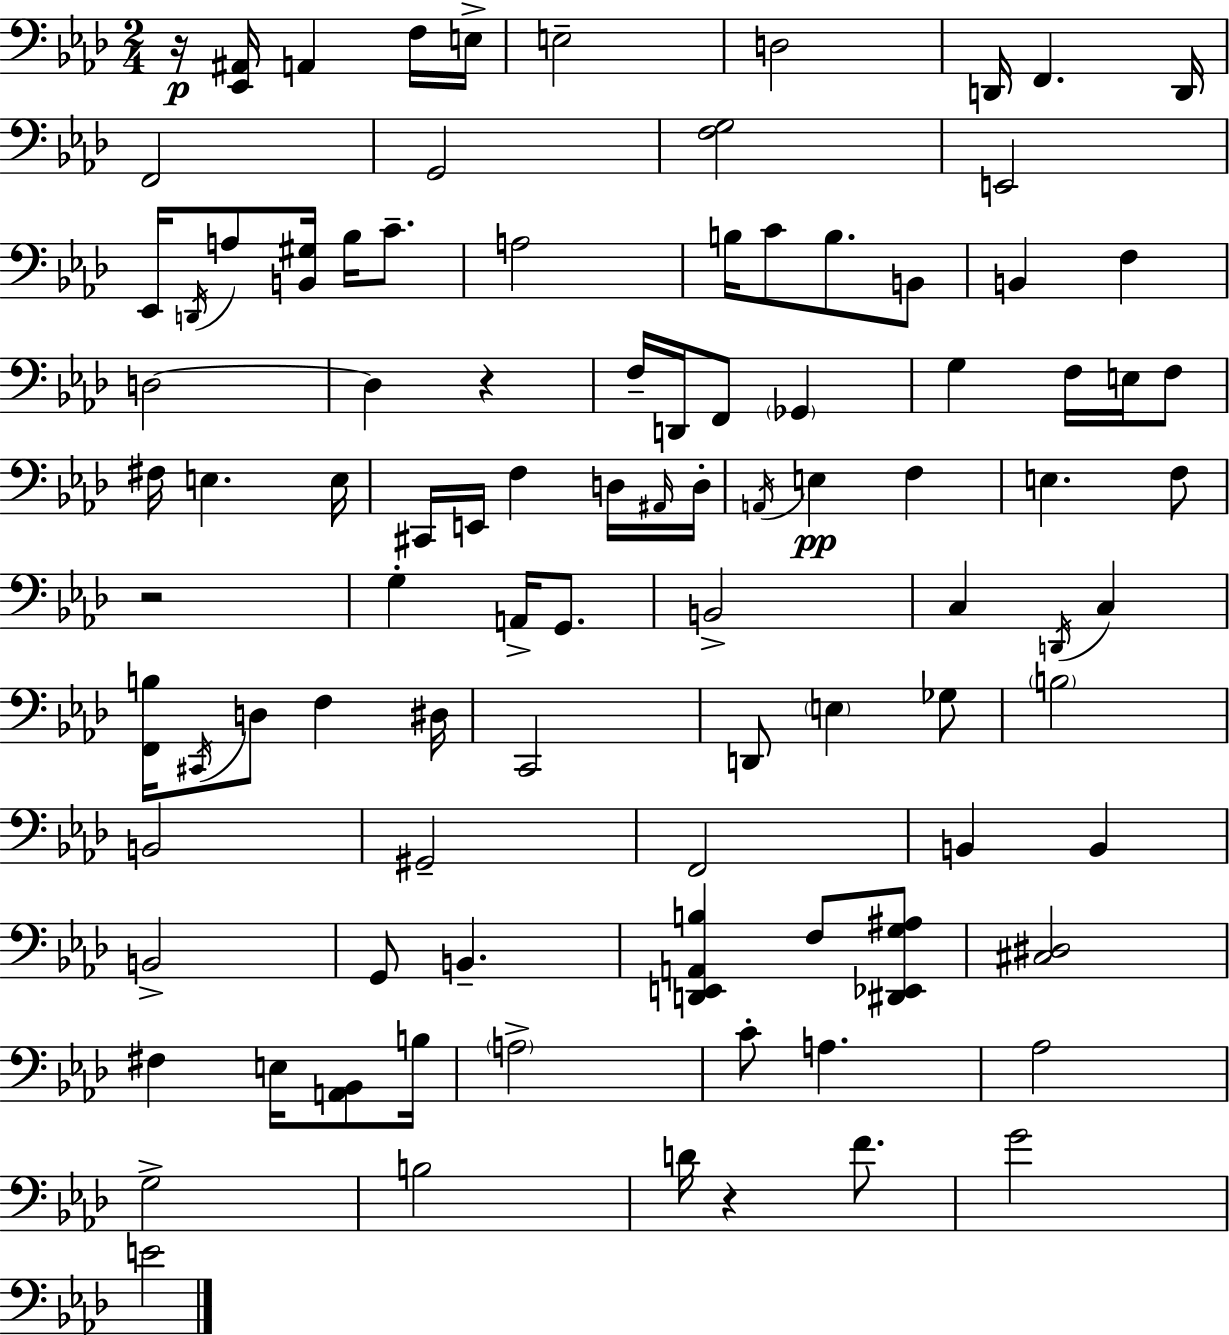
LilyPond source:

{
  \clef bass
  \numericTimeSignature
  \time 2/4
  \key f \minor
  r16\p <ees, ais,>16 a,4 f16 e16-> | e2-- | d2 | d,16 f,4. d,16 | \break f,2 | g,2 | <f g>2 | e,2 | \break ees,16 \acciaccatura { d,16 } a8 <b, gis>16 bes16 c'8.-- | a2 | b16 c'8 b8. b,8 | b,4 f4 | \break d2~ | d4 r4 | f16-- d,16 f,8 \parenthesize ges,4 | g4 f16 e16 f8 | \break fis16 e4. e16 | cis,16 e,16 f4 d16 \grace { ais,16 } d16-. | \acciaccatura { a,16 } e4\pp f4 | e4. f8 | \break r2 | g4-. a,16-> g,8. | b,2-> | c4 \acciaccatura { d,16 } c4 | \break <f, b>16 \acciaccatura { cis,16 } d8 f4 dis16 | c,2 | d,8 \parenthesize e4 ges8 | \parenthesize b2 | \break b,2 | gis,2-- | f,2 | b,4 b,4 | \break b,2-> | g,8 b,4.-- | <d, e, a, b>4 f8 <dis, ees, g ais>8 | <cis dis>2 | \break fis4 e16 <a, bes,>8 b16 | \parenthesize a2-> | c'8-. a4. | aes2 | \break g2-> | b2 | d'16 r4 f'8. | g'2 | \break e'2 | \bar "|."
}